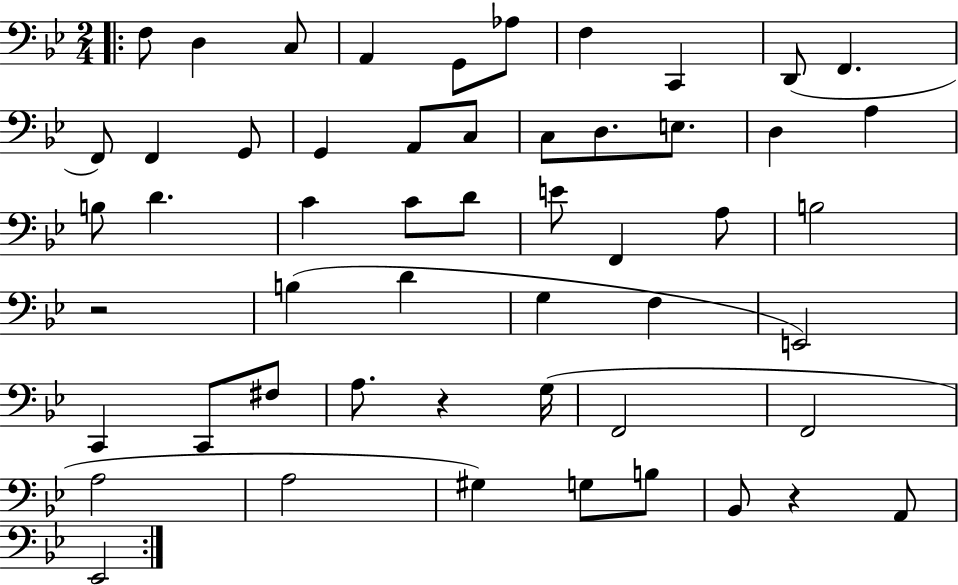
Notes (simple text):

F3/e D3/q C3/e A2/q G2/e Ab3/e F3/q C2/q D2/e F2/q. F2/e F2/q G2/e G2/q A2/e C3/e C3/e D3/e. E3/e. D3/q A3/q B3/e D4/q. C4/q C4/e D4/e E4/e F2/q A3/e B3/h R/h B3/q D4/q G3/q F3/q E2/h C2/q C2/e F#3/e A3/e. R/q G3/s F2/h F2/h A3/h A3/h G#3/q G3/e B3/e Bb2/e R/q A2/e Eb2/h